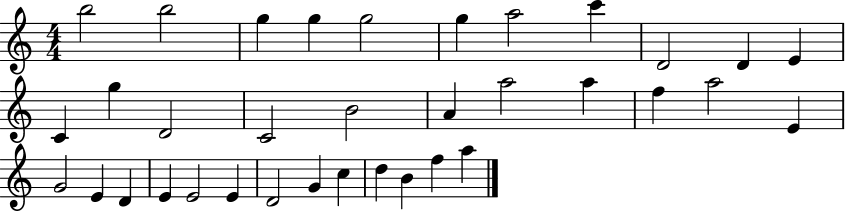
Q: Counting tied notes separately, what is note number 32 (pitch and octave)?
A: D5